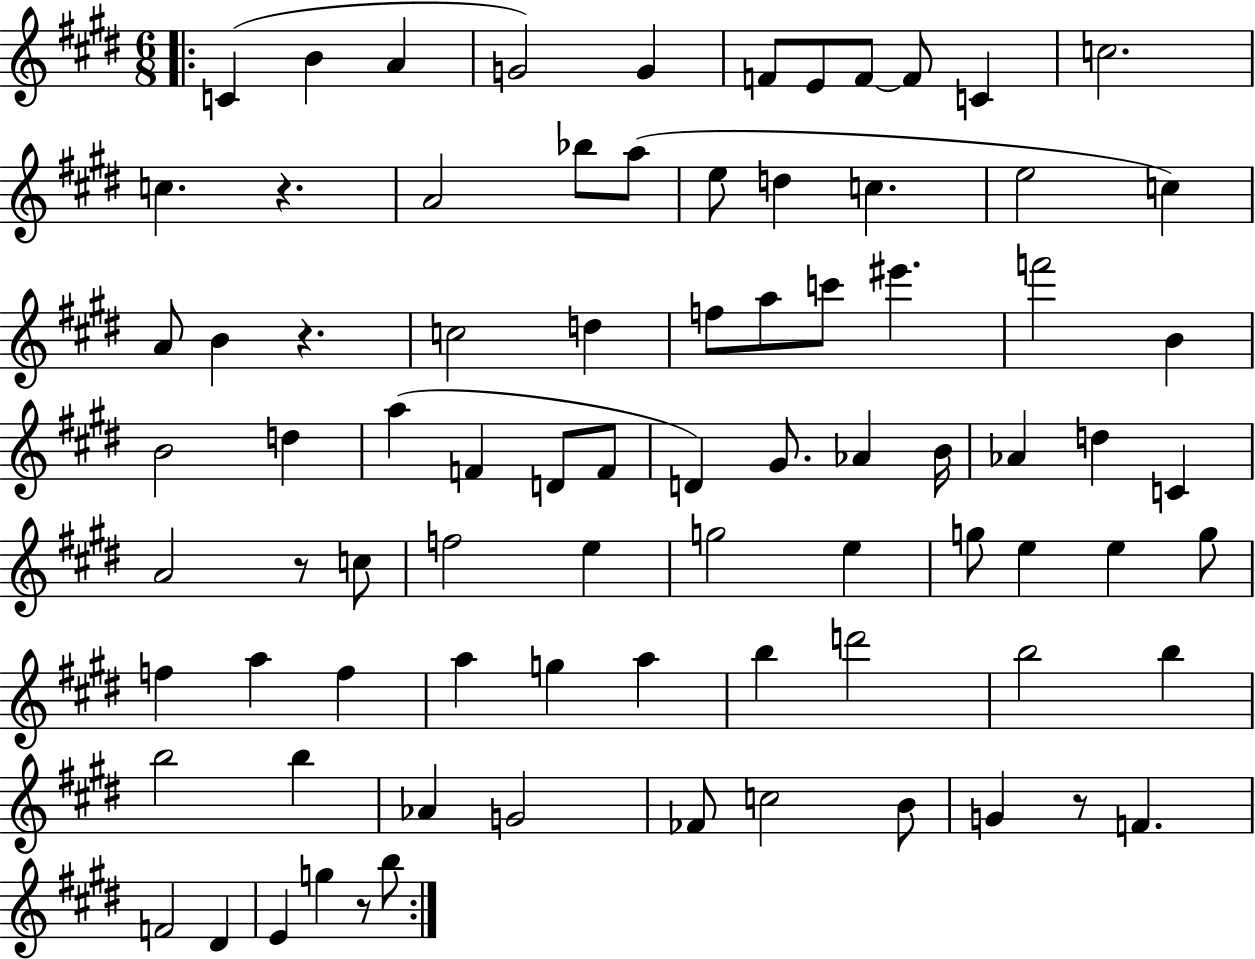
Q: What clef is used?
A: treble